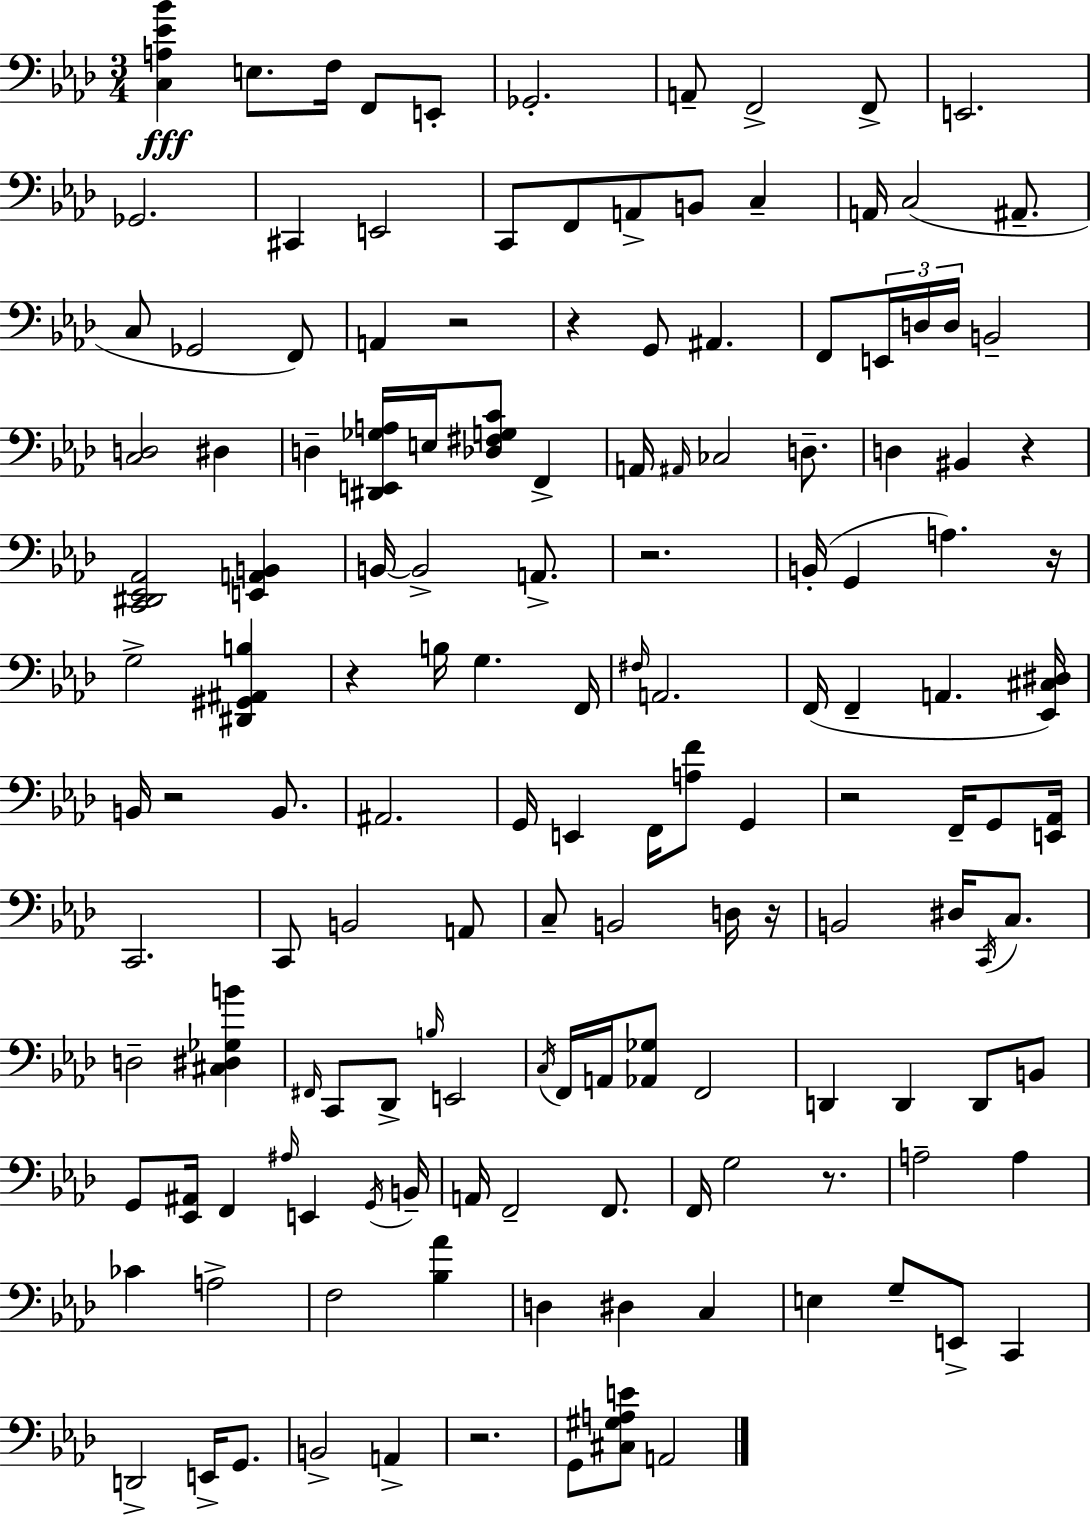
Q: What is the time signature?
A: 3/4